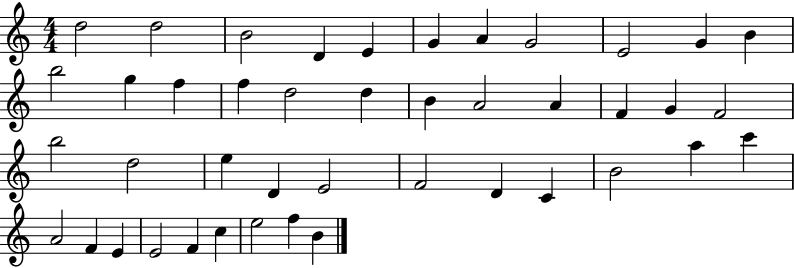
{
  \clef treble
  \numericTimeSignature
  \time 4/4
  \key c \major
  d''2 d''2 | b'2 d'4 e'4 | g'4 a'4 g'2 | e'2 g'4 b'4 | \break b''2 g''4 f''4 | f''4 d''2 d''4 | b'4 a'2 a'4 | f'4 g'4 f'2 | \break b''2 d''2 | e''4 d'4 e'2 | f'2 d'4 c'4 | b'2 a''4 c'''4 | \break a'2 f'4 e'4 | e'2 f'4 c''4 | e''2 f''4 b'4 | \bar "|."
}